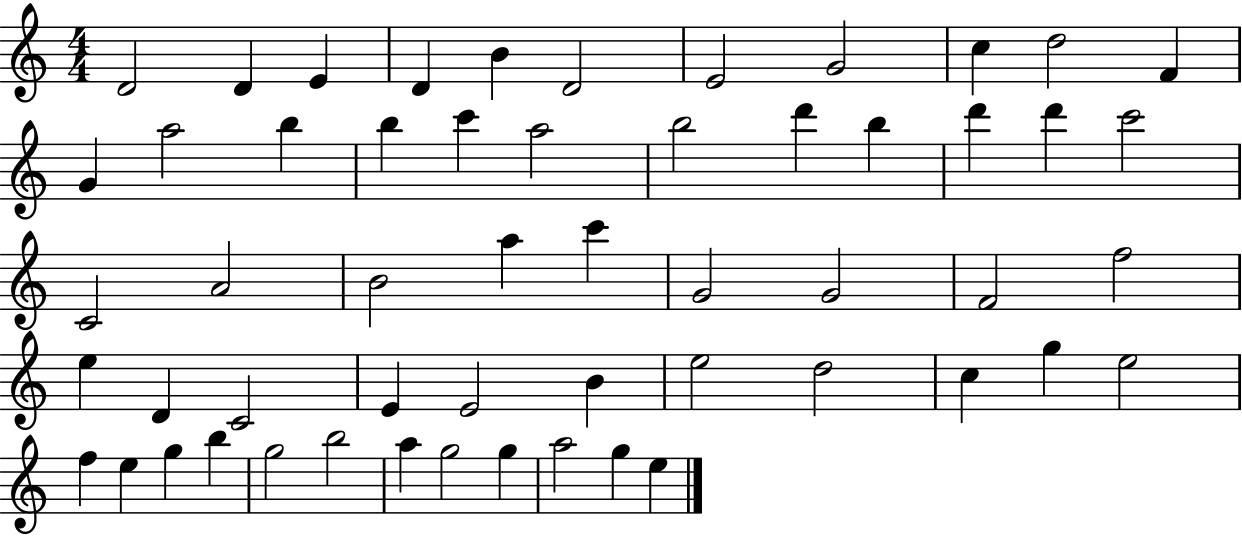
{
  \clef treble
  \numericTimeSignature
  \time 4/4
  \key c \major
  d'2 d'4 e'4 | d'4 b'4 d'2 | e'2 g'2 | c''4 d''2 f'4 | \break g'4 a''2 b''4 | b''4 c'''4 a''2 | b''2 d'''4 b''4 | d'''4 d'''4 c'''2 | \break c'2 a'2 | b'2 a''4 c'''4 | g'2 g'2 | f'2 f''2 | \break e''4 d'4 c'2 | e'4 e'2 b'4 | e''2 d''2 | c''4 g''4 e''2 | \break f''4 e''4 g''4 b''4 | g''2 b''2 | a''4 g''2 g''4 | a''2 g''4 e''4 | \break \bar "|."
}